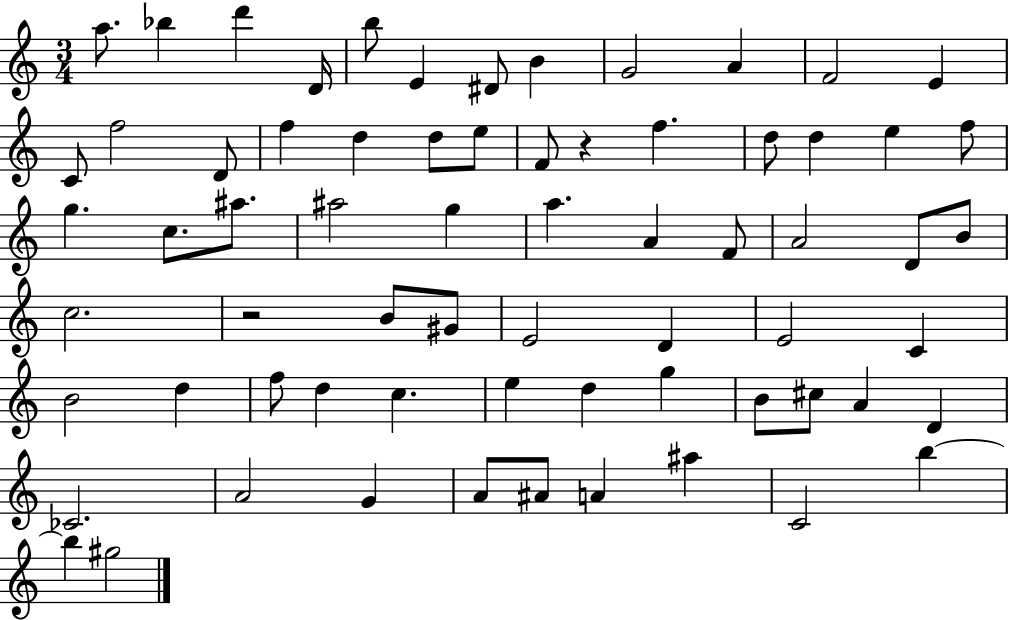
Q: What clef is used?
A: treble